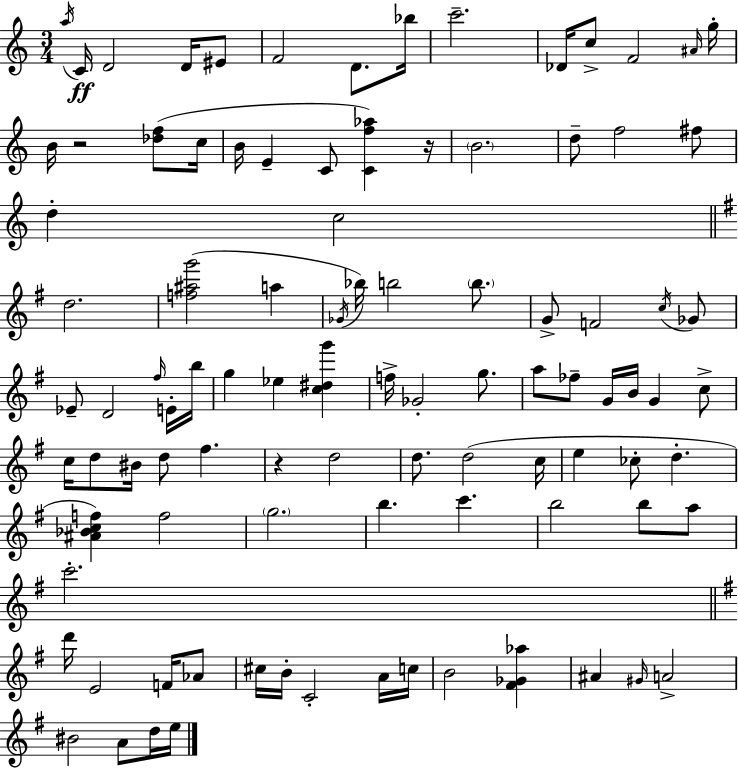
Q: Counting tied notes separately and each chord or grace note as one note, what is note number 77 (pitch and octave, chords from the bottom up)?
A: D6